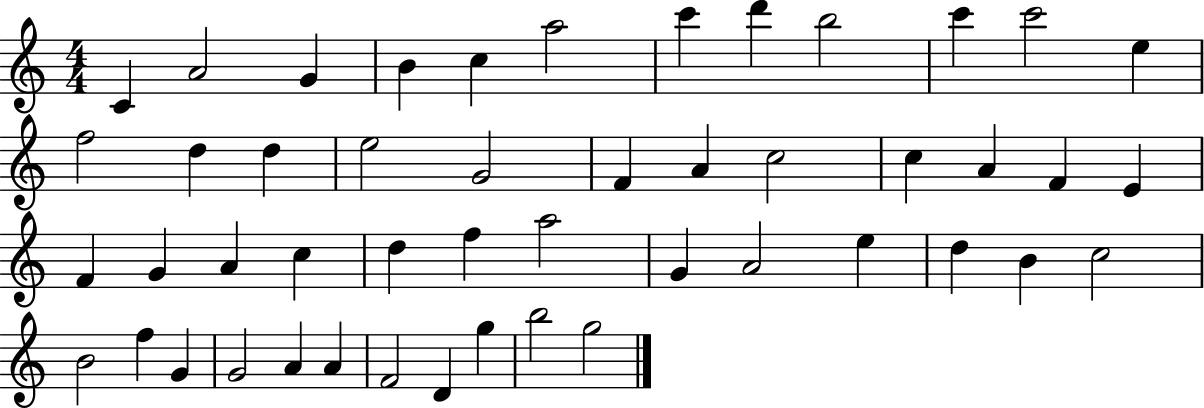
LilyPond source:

{
  \clef treble
  \numericTimeSignature
  \time 4/4
  \key c \major
  c'4 a'2 g'4 | b'4 c''4 a''2 | c'''4 d'''4 b''2 | c'''4 c'''2 e''4 | \break f''2 d''4 d''4 | e''2 g'2 | f'4 a'4 c''2 | c''4 a'4 f'4 e'4 | \break f'4 g'4 a'4 c''4 | d''4 f''4 a''2 | g'4 a'2 e''4 | d''4 b'4 c''2 | \break b'2 f''4 g'4 | g'2 a'4 a'4 | f'2 d'4 g''4 | b''2 g''2 | \break \bar "|."
}